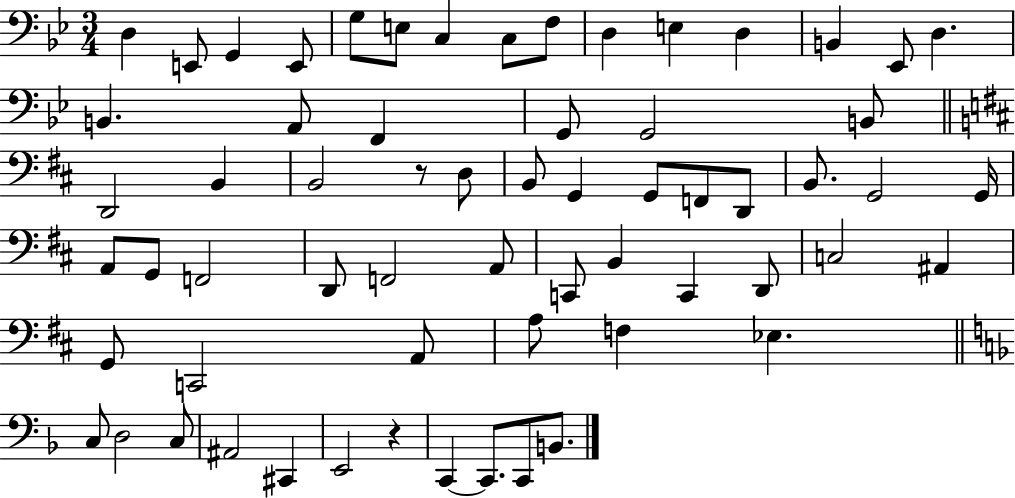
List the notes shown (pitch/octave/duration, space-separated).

D3/q E2/e G2/q E2/e G3/e E3/e C3/q C3/e F3/e D3/q E3/q D3/q B2/q Eb2/e D3/q. B2/q. A2/e F2/q G2/e G2/h B2/e D2/h B2/q B2/h R/e D3/e B2/e G2/q G2/e F2/e D2/e B2/e. G2/h G2/s A2/e G2/e F2/h D2/e F2/h A2/e C2/e B2/q C2/q D2/e C3/h A#2/q G2/e C2/h A2/e A3/e F3/q Eb3/q. C3/e D3/h C3/e A#2/h C#2/q E2/h R/q C2/q C2/e. C2/e B2/e.